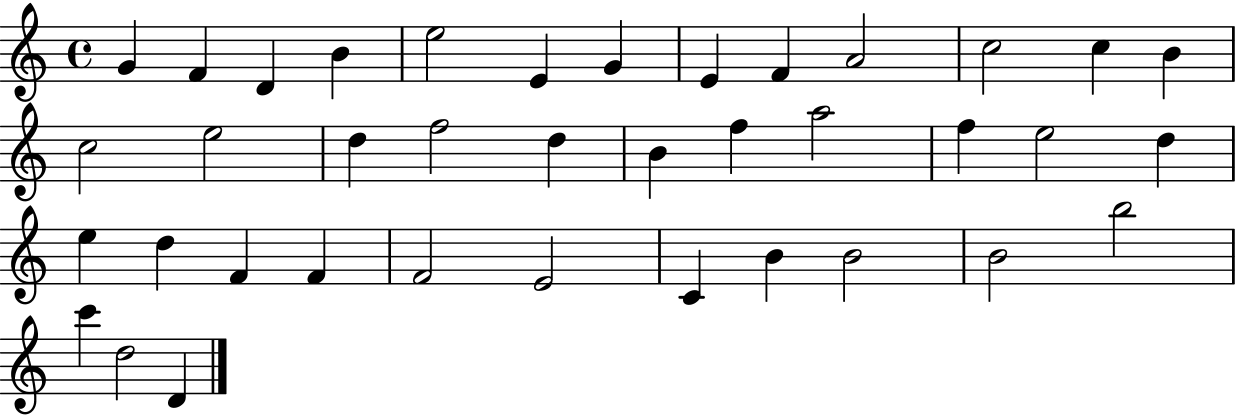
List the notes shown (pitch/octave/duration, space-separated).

G4/q F4/q D4/q B4/q E5/h E4/q G4/q E4/q F4/q A4/h C5/h C5/q B4/q C5/h E5/h D5/q F5/h D5/q B4/q F5/q A5/h F5/q E5/h D5/q E5/q D5/q F4/q F4/q F4/h E4/h C4/q B4/q B4/h B4/h B5/h C6/q D5/h D4/q